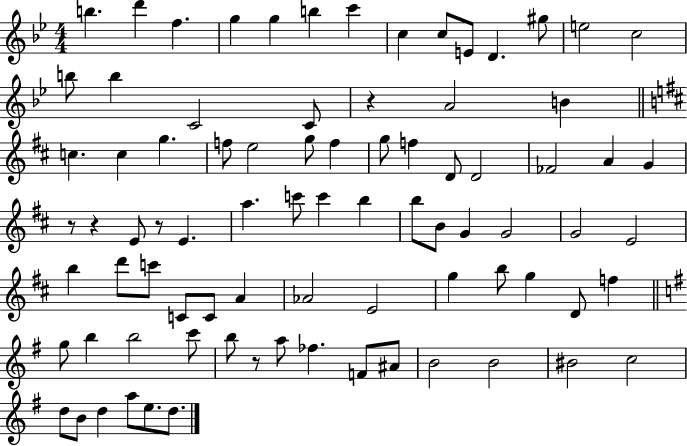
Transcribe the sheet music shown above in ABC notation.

X:1
T:
M:4/4
L:1/8
K:Bb
=b3 d'2 f3 | g2 g2 =b2 c'2 | c2 c =E D3 ^g | =e4 c4 |
=b =b2 C4 C | z2 A4 =B2 ||
K:D
=c3 =c2 g3 | =f e4 g =f2 | g =f2 D D4 | _F4 A2 G2 |
z z2 E z E3 | a3 =c' =c'2 b2 | b B G2 G4 | G4 E4 |
b2 d' =c' =C =C A2 | _A4 E4 | g2 b g2 D =f2 ||
K:G
g b2 b4 c' | b z a _f3 =F ^A | B4 B4 | ^B4 c4 |
d B d2 a e3/2 d3/2 |]